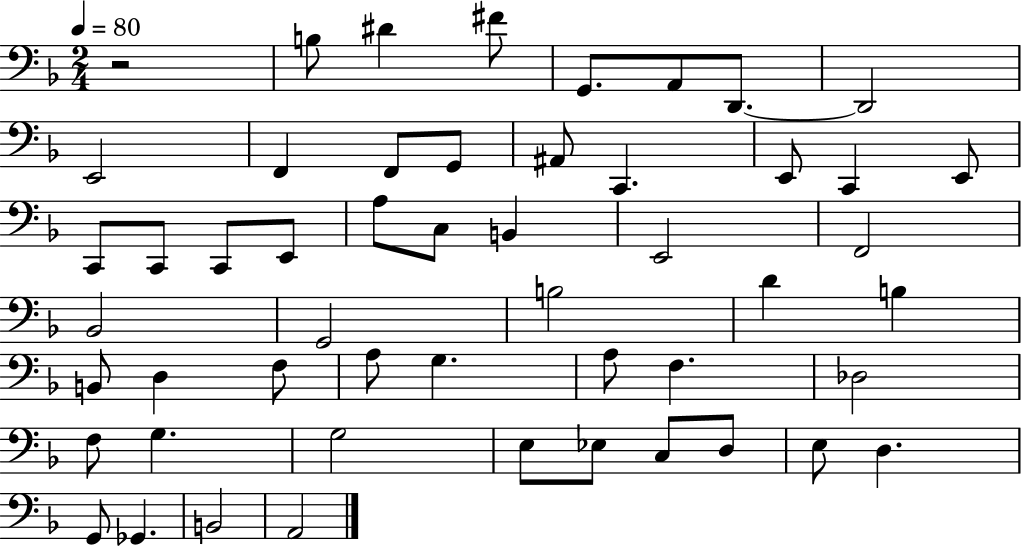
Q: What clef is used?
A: bass